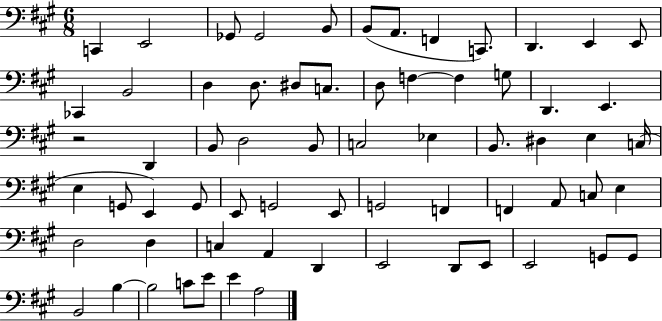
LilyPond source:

{
  \clef bass
  \numericTimeSignature
  \time 6/8
  \key a \major
  c,4 e,2 | ges,8 ges,2 b,8 | b,8( a,8. f,4 c,8.) | d,4. e,4 e,8 | \break ces,4 b,2 | d4 d8. dis8 c8. | d8 f4~ f4 g8 | d,4. e,4. | \break r2 d,4 | b,8 d2 b,8 | c2 ees4 | b,8. dis4 e4 c16( | \break e4 g,8 e,4) g,8 | e,8 g,2 e,8 | g,2 f,4 | f,4 a,8 c8 e4 | \break d2 d4 | c4 a,4 d,4 | e,2 d,8 e,8 | e,2 g,8 g,8 | \break b,2 b4~ | b2 c'8 e'8 | e'4 a2 | \bar "|."
}